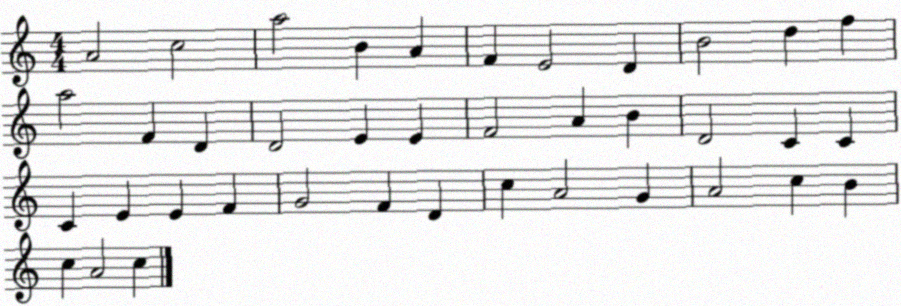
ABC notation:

X:1
T:
M:4/4
L:1/8
K:C
A4 c4 | a4 B2 A2 | F2 E4 D2 | B4 d2 f2 |
a4 F2 D2 | D4 E2 E2 | F4 A2 B2 | D4 C2 C2 |
C2 E2 E2 F2 | G4 F2 D2 | c2 A4 G2 | A4 c2 B2 |
c2 A4 c2 |]